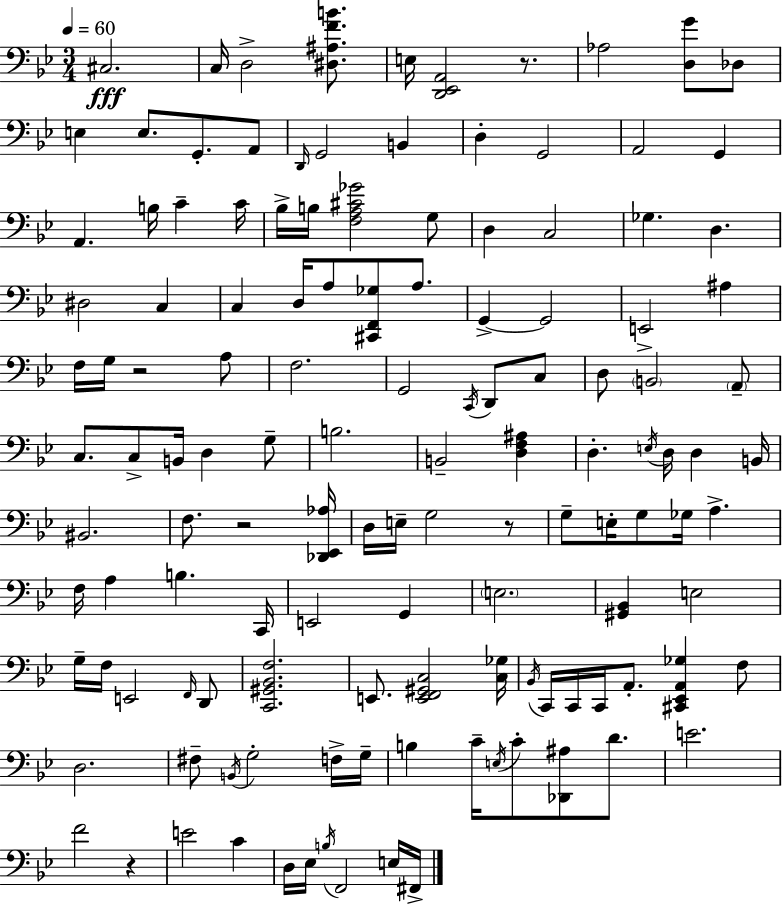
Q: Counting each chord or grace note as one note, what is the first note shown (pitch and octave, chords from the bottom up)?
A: C#3